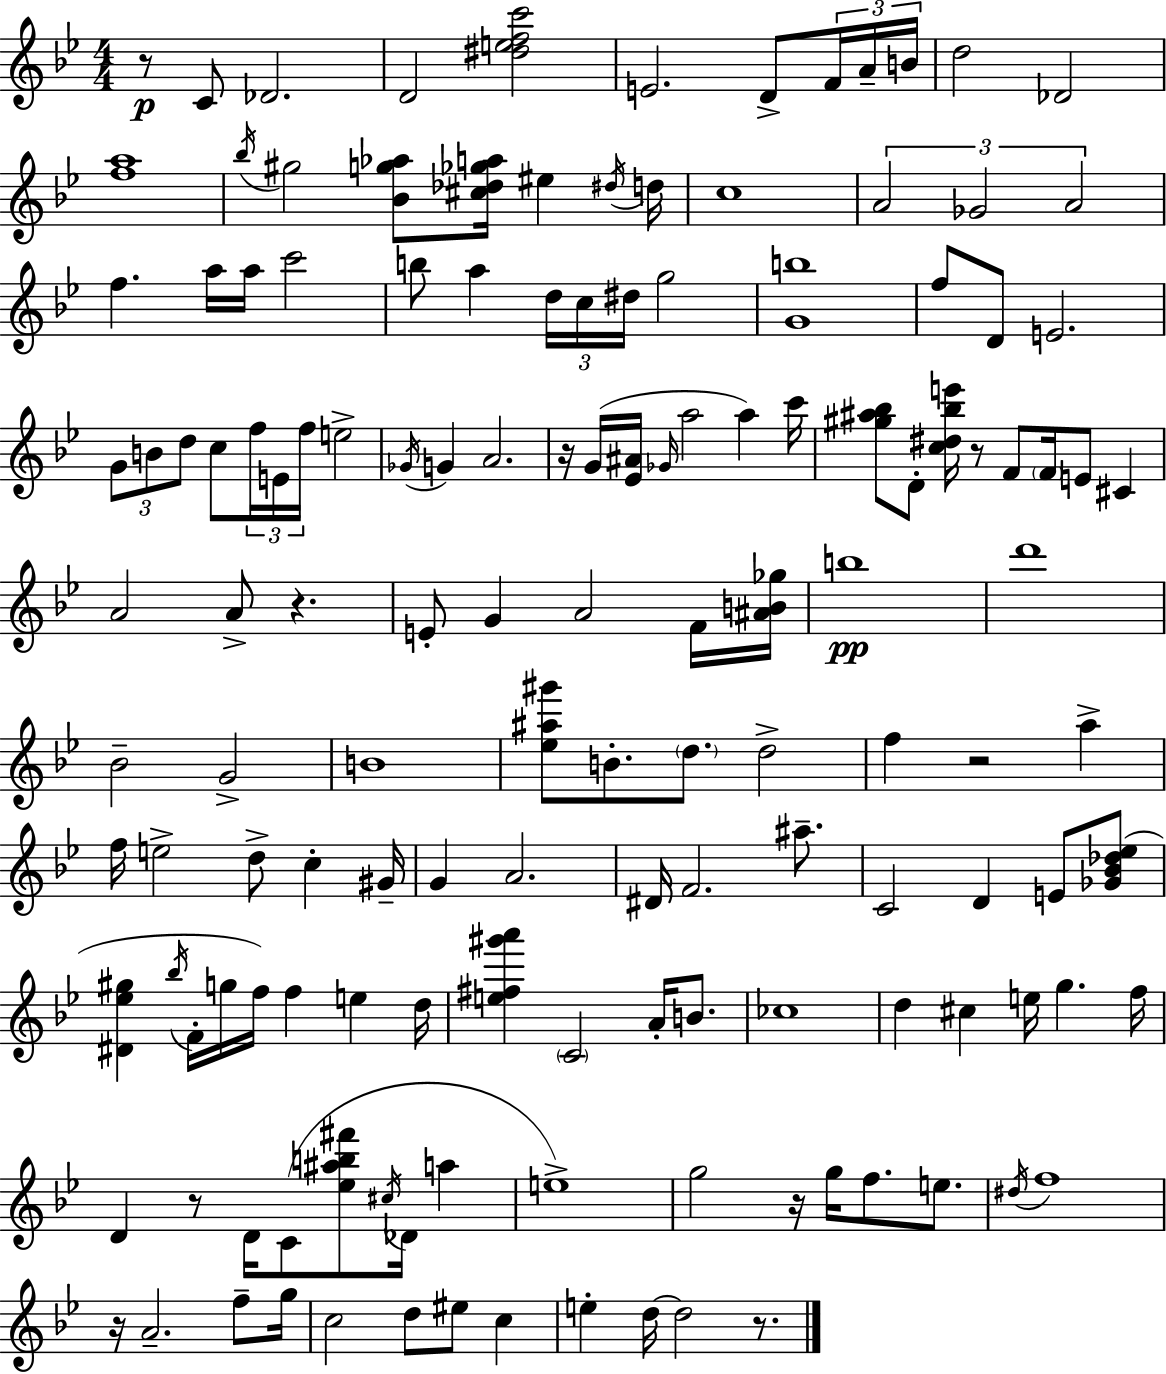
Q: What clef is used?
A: treble